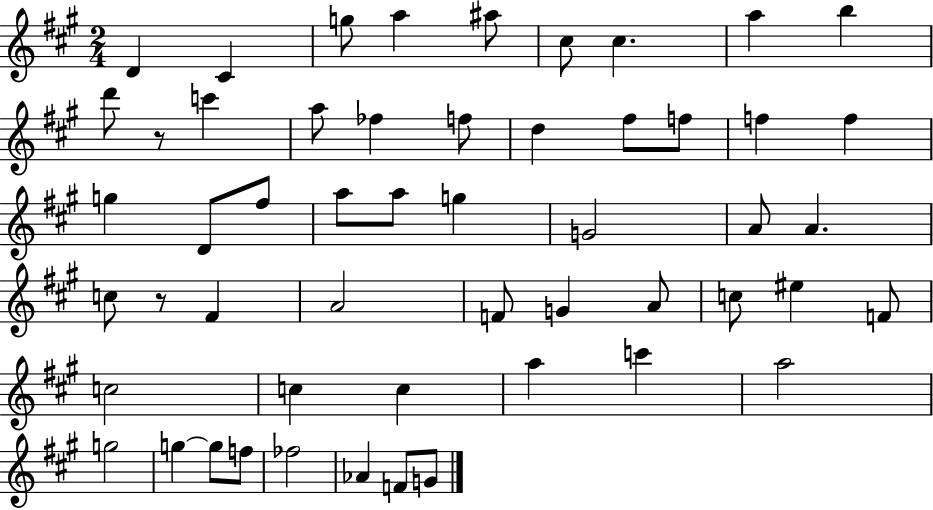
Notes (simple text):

D4/q C#4/q G5/e A5/q A#5/e C#5/e C#5/q. A5/q B5/q D6/e R/e C6/q A5/e Fb5/q F5/e D5/q F#5/e F5/e F5/q F5/q G5/q D4/e F#5/e A5/e A5/e G5/q G4/h A4/e A4/q. C5/e R/e F#4/q A4/h F4/e G4/q A4/e C5/e E#5/q F4/e C5/h C5/q C5/q A5/q C6/q A5/h G5/h G5/q G5/e F5/e Fb5/h Ab4/q F4/e G4/e